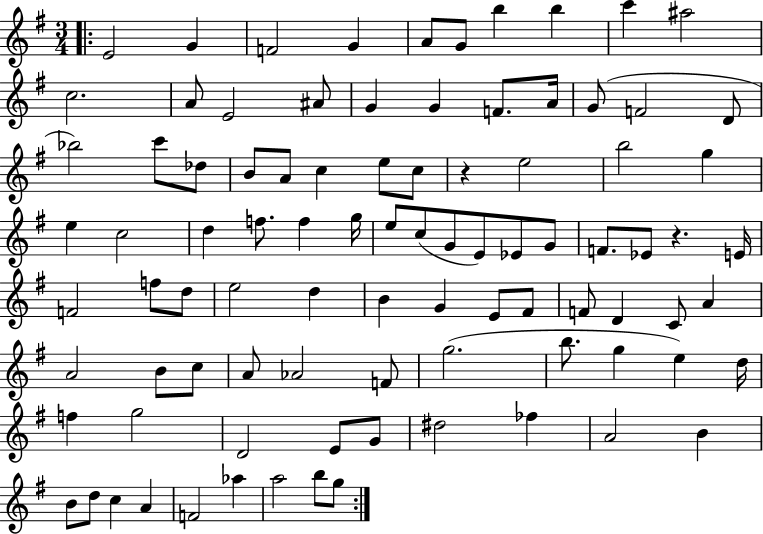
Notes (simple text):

E4/h G4/q F4/h G4/q A4/e G4/e B5/q B5/q C6/q A#5/h C5/h. A4/e E4/h A#4/e G4/q G4/q F4/e. A4/s G4/e F4/h D4/e Bb5/h C6/e Db5/e B4/e A4/e C5/q E5/e C5/e R/q E5/h B5/h G5/q E5/q C5/h D5/q F5/e. F5/q G5/s E5/e C5/e G4/e E4/e Eb4/e G4/e F4/e. Eb4/e R/q. E4/s F4/h F5/e D5/e E5/h D5/q B4/q G4/q E4/e F#4/e F4/e D4/q C4/e A4/q A4/h B4/e C5/e A4/e Ab4/h F4/e G5/h. B5/e. G5/q E5/q D5/s F5/q G5/h D4/h E4/e G4/e D#5/h Fb5/q A4/h B4/q B4/e D5/e C5/q A4/q F4/h Ab5/q A5/h B5/e G5/e